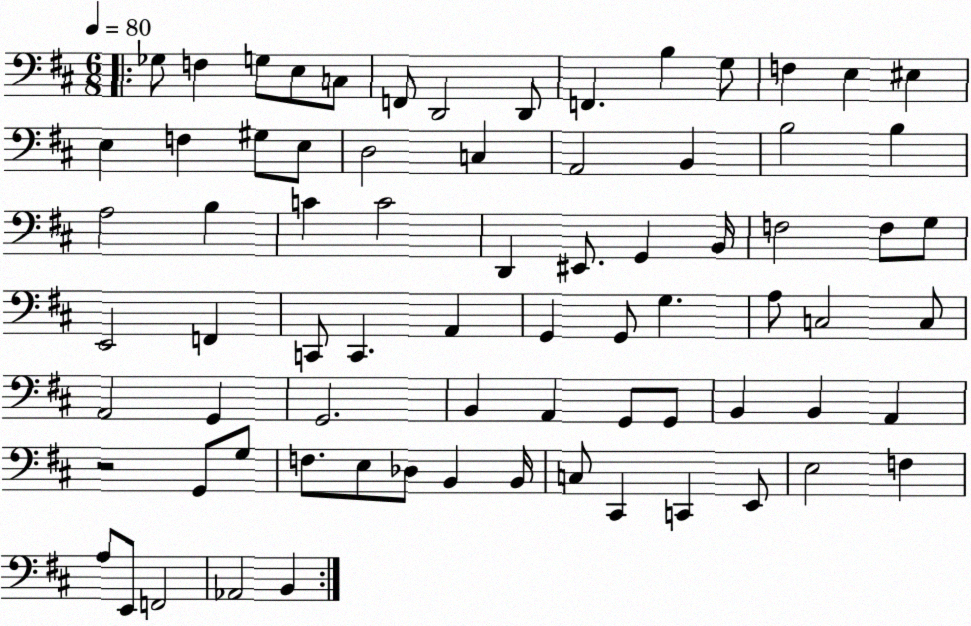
X:1
T:
M:6/8
L:1/8
Q:1/4=80
K:D clef=bass
|: _G, =F,2 =G, E, =C, | =F,, D,,4 D,, | =F,,3 B,2 G, | =F,2 E,2 ^E,2 |
E,2 =F,2 ^G, E, | D,4 =C,2 | A,,4 B,,2 | B,4 B,2 |
A,4 B,2 | =C2 =C4 | D,,2 ^E,,3/2 G,,2 B,,/2 | =F,4 =F, G, |
E,,4 =F,,2 | =C,, =C,,3 A,,2 | G,,2 G,, G,3 | A, =C,4 =C, |
A,,4 G,,2 | G,,6 | B,,2 A,,2 G,, G,, | B,,2 B,,2 A,,2 |
z4 G,, G, | =F,3/2 E, _D, B,,2 B,,/2 | =C, ^C,,2 =C,,2 E,, | E,4 =F,2 |
A, E,, =F,,4 | _A,,4 B,,2 :|